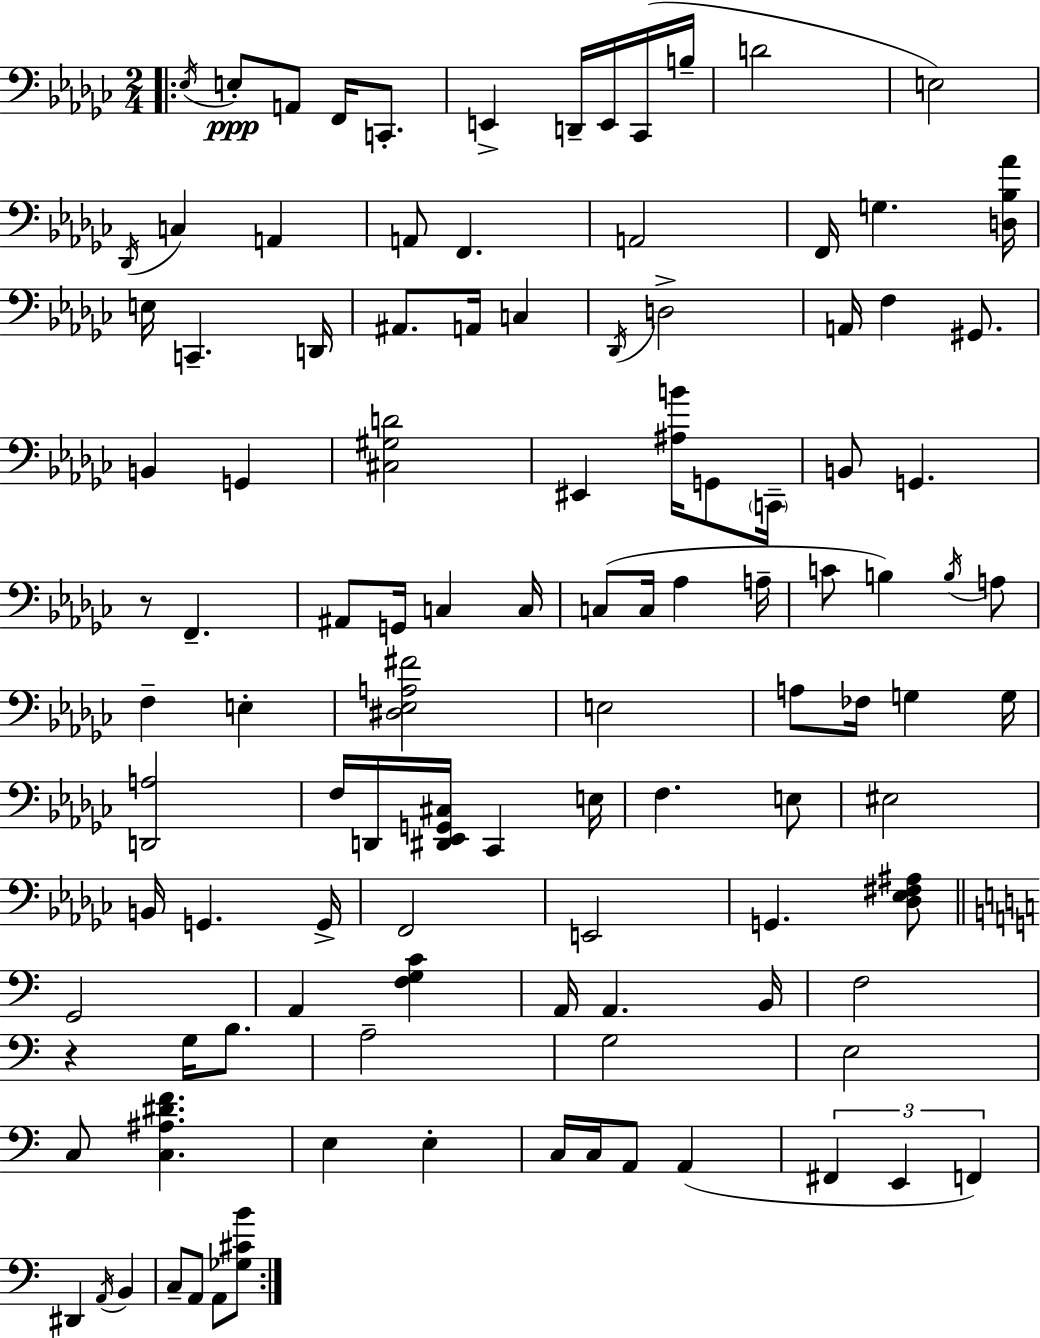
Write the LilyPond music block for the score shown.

{
  \clef bass
  \numericTimeSignature
  \time 2/4
  \key ees \minor
  \repeat volta 2 { \bar ".|:" \acciaccatura { ees16 }\ppp e8-. a,8 f,16 c,8.-. | e,4-> d,16-- e,16 ces,16( b16-- | d'2 | e2) | \break \acciaccatura { des,16 } c4 a,4 | a,8 f,4. | a,2 | f,16 g4. <d bes aes'>16 | \break e16 c,4.-- d,16 | ais,8. a,16 c4 | \acciaccatura { des,16 } d2-> | a,16 f4 gis,8. | \break b,4 g,4 | <cis gis d'>2 | eis,4 <ais b'>16 g,8 \parenthesize c,16-- | b,8 g,4. | \break r8 f,4.-- | ais,8 g,16 c4 c16 | c8( c16 aes4 a16-- | c'8 b4) \acciaccatura { b16 } a8 | \break f4-- e4-. | <dis ees a fis'>2 | e2 | a8 fes16 g4 g16 | \break <d, a>2 | f16 d,16 <dis, ees, g, cis>16 ces,4 e16 | f4. e8 | eis2 | \break b,16 g,4. g,16-> | f,2 | e,2 | g,4. <des ees fis ais>8 | \break \bar "||" \break \key a \minor g,2 | a,4 <f g c'>4 | a,16 a,4. b,16 | f2 | \break r4 g16 b8. | a2-- | g2 | e2 | \break c8 <c ais dis' f'>4. | e4 e4-. | c16 c16 a,8 a,4( | \tuplet 3/2 { fis,4 e,4 f,4) } | \break dis,4 \acciaccatura { a,16 } b,4 | c8-- a,8 a,8 <ges cis' b'>8 | }
}